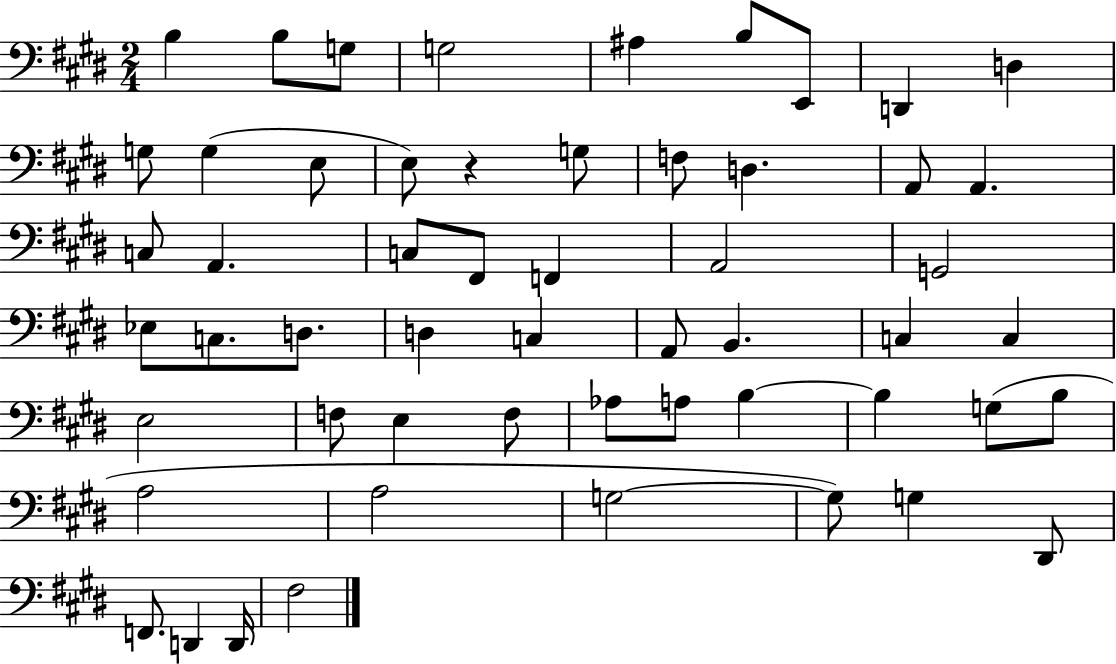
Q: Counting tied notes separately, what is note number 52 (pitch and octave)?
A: D2